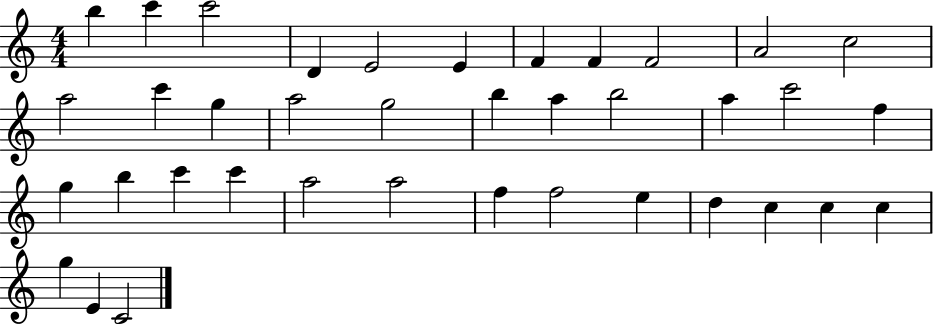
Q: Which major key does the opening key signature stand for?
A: C major